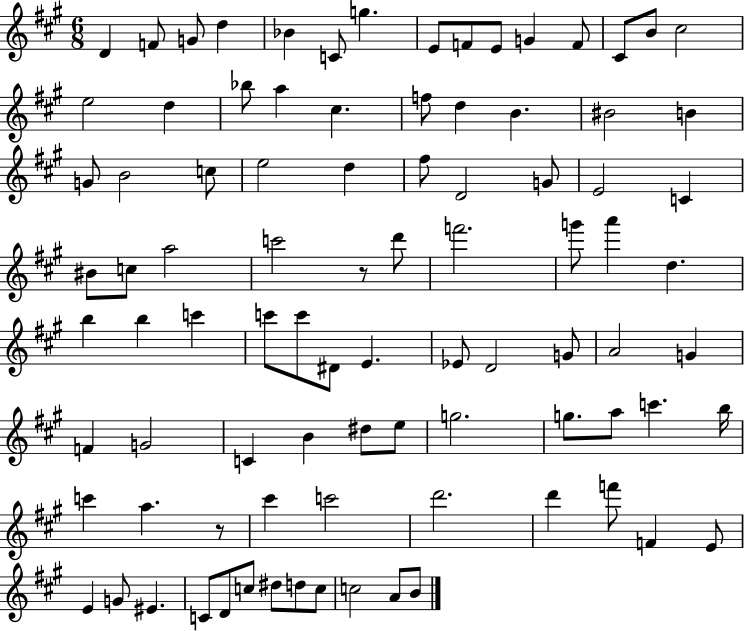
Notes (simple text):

D4/q F4/e G4/e D5/q Bb4/q C4/e G5/q. E4/e F4/e E4/e G4/q F4/e C#4/e B4/e C#5/h E5/h D5/q Bb5/e A5/q C#5/q. F5/e D5/q B4/q. B#4/h B4/q G4/e B4/h C5/e E5/h D5/q F#5/e D4/h G4/e E4/h C4/q B#4/e C5/e A5/h C6/h R/e D6/e F6/h. G6/e A6/q D5/q. B5/q B5/q C6/q C6/e C6/e D#4/e E4/q. Eb4/e D4/h G4/e A4/h G4/q F4/q G4/h C4/q B4/q D#5/e E5/e G5/h. G5/e. A5/e C6/q. B5/s C6/q A5/q. R/e C#6/q C6/h D6/h. D6/q F6/e F4/q E4/e E4/q G4/e E#4/q. C4/e D4/e C5/e D#5/e D5/e C5/e C5/h A4/e B4/e